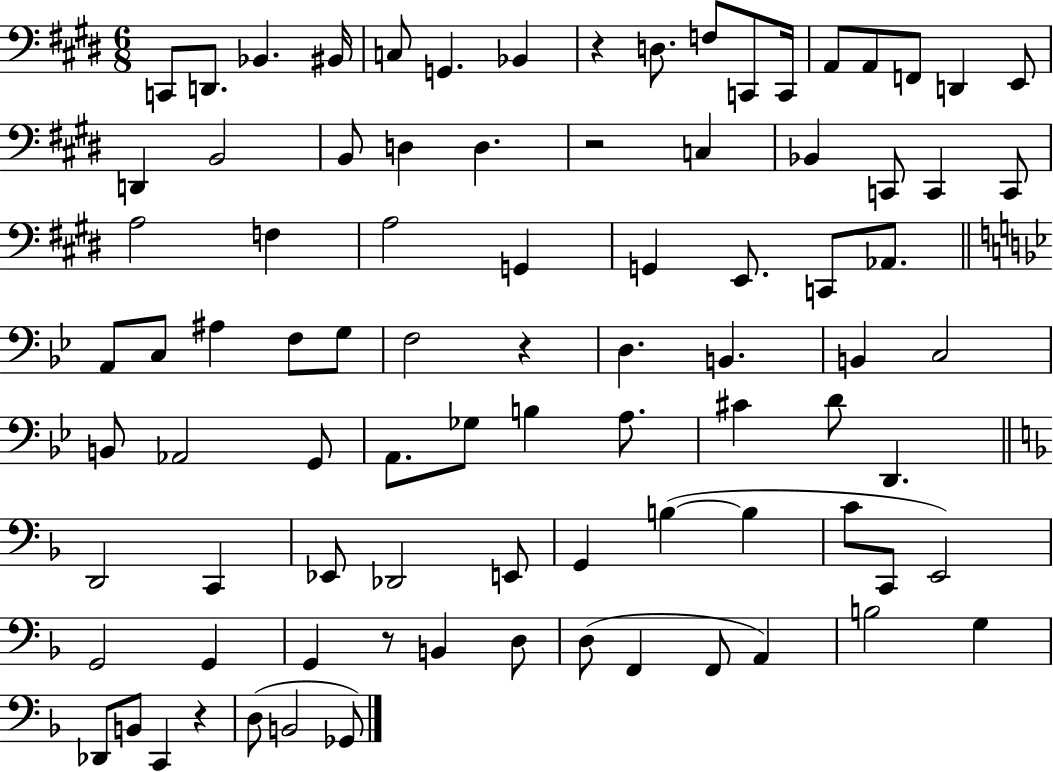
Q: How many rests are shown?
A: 5